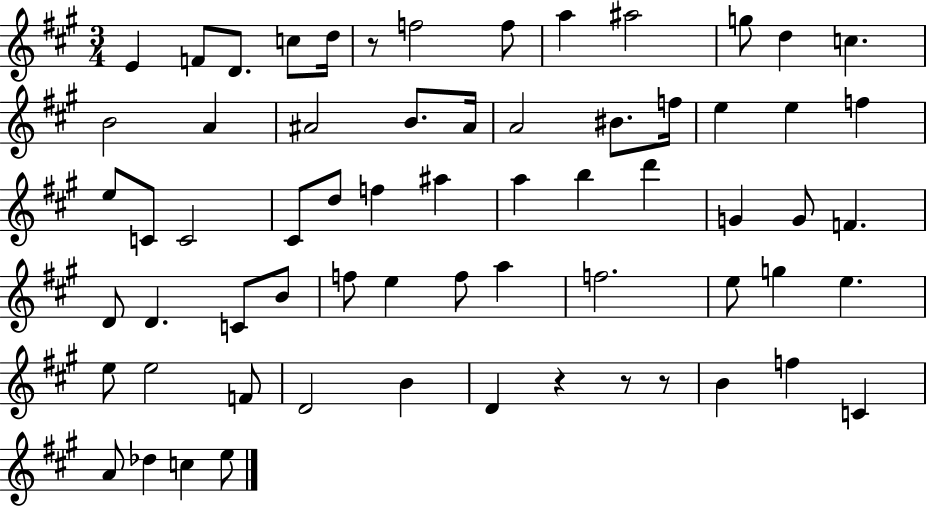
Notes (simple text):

E4/q F4/e D4/e. C5/e D5/s R/e F5/h F5/e A5/q A#5/h G5/e D5/q C5/q. B4/h A4/q A#4/h B4/e. A#4/s A4/h B#4/e. F5/s E5/q E5/q F5/q E5/e C4/e C4/h C#4/e D5/e F5/q A#5/q A5/q B5/q D6/q G4/q G4/e F4/q. D4/e D4/q. C4/e B4/e F5/e E5/q F5/e A5/q F5/h. E5/e G5/q E5/q. E5/e E5/h F4/e D4/h B4/q D4/q R/q R/e R/e B4/q F5/q C4/q A4/e Db5/q C5/q E5/e